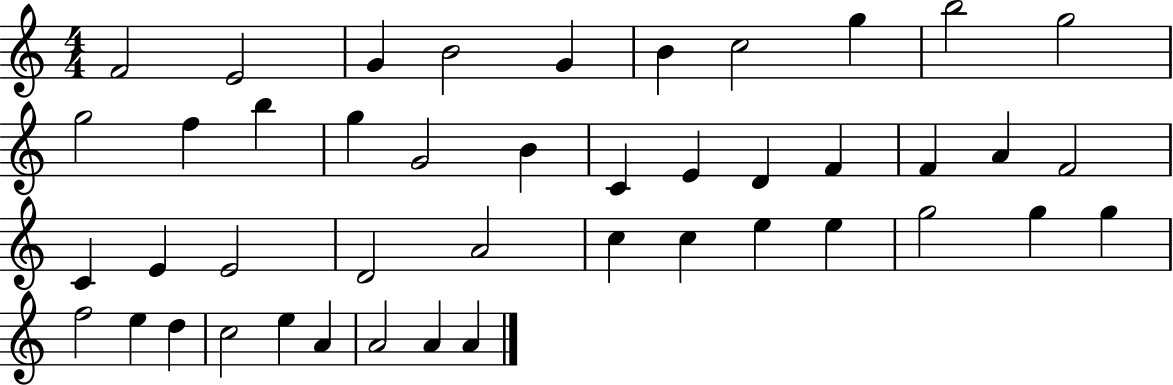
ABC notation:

X:1
T:
M:4/4
L:1/8
K:C
F4 E4 | G2 B4 G2 | B2 c4 g2 | b4 g4 |
g4 f2 b2 | g2 G4 B2 | C2 E2 D2 F2 | F2 A2 F4 |
C2 E2 E4 | D4 A4 | c2 c2 e2 e2 | g4 g2 g2 |
f4 e2 d2 | c4 e2 A2 | A4 A2 A2 |]